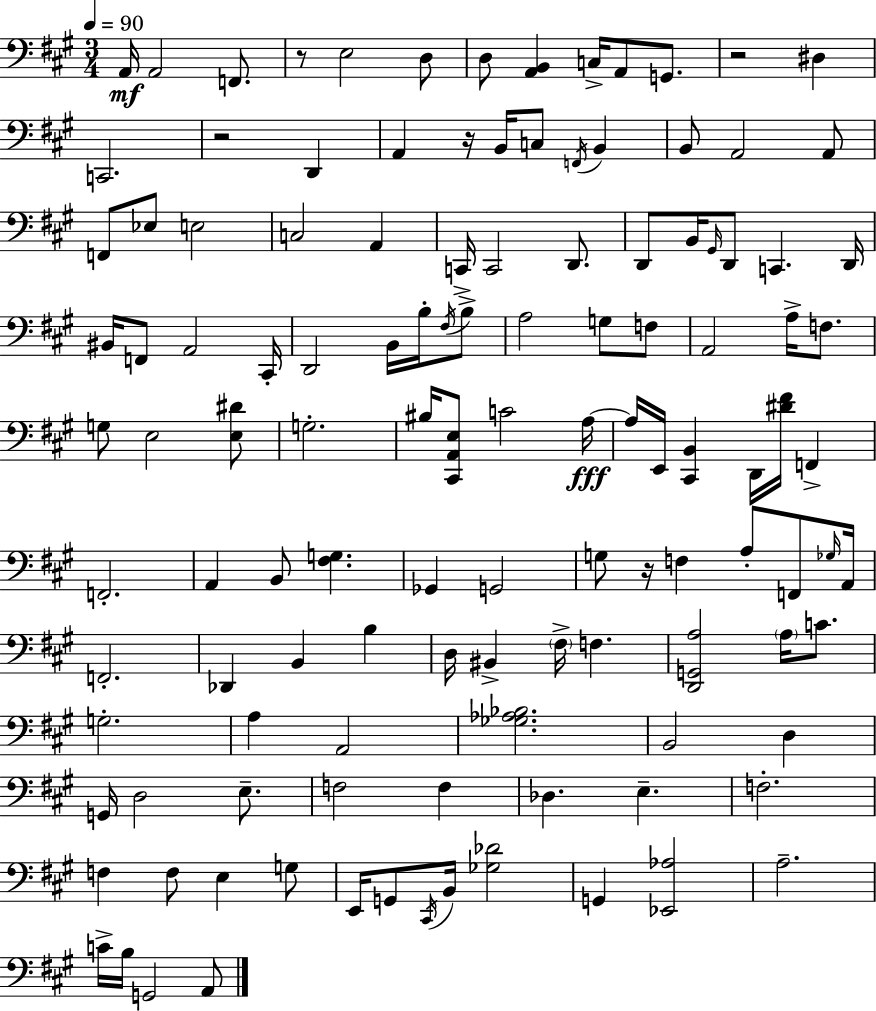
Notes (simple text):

A2/s A2/h F2/e. R/e E3/h D3/e D3/e [A2,B2]/q C3/s A2/e G2/e. R/h D#3/q C2/h. R/h D2/q A2/q R/s B2/s C3/e {F2/s} B2/q B2/e A2/h A2/e F2/e Eb3/e E3/h C3/h A2/q C2/s C2/h D2/e. D2/e B2/s {G#2/s} D2/e C2/q. D2/s B#2/s F2/e A2/h C#2/s D2/h B2/s B3/s {F#3/s} B3/e A3/h G3/e F3/e A2/h A3/s F3/e. G3/e E3/h [E3,D#4]/e G3/h. B#3/s [C#2,A2,E3]/e C4/h A3/s A3/s E2/s [C#2,B2]/q D2/s [D#4,F#4]/s F2/q F2/h. A2/q B2/e [F#3,G3]/q. Gb2/q G2/h G3/e R/s F3/q A3/e F2/e {Gb3/s} A2/s F2/h. Db2/q B2/q B3/q D3/s B#2/q F#3/s F3/q. [D2,G2,A3]/h A3/s C4/e. G3/h. A3/q A2/h [Gb3,Ab3,Bb3]/h. B2/h D3/q G2/s D3/h E3/e. F3/h F3/q Db3/q. E3/q. F3/h. F3/q F3/e E3/q G3/e E2/s G2/e {C#2/s} B2/s [Gb3,Db4]/h G2/q [Eb2,Ab3]/h A3/h. C4/s B3/s G2/h A2/e